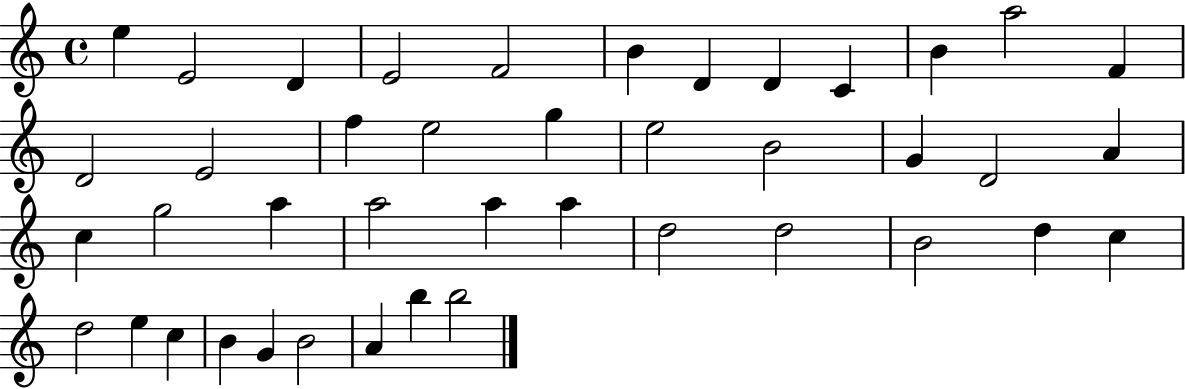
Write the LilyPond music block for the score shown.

{
  \clef treble
  \time 4/4
  \defaultTimeSignature
  \key c \major
  e''4 e'2 d'4 | e'2 f'2 | b'4 d'4 d'4 c'4 | b'4 a''2 f'4 | \break d'2 e'2 | f''4 e''2 g''4 | e''2 b'2 | g'4 d'2 a'4 | \break c''4 g''2 a''4 | a''2 a''4 a''4 | d''2 d''2 | b'2 d''4 c''4 | \break d''2 e''4 c''4 | b'4 g'4 b'2 | a'4 b''4 b''2 | \bar "|."
}